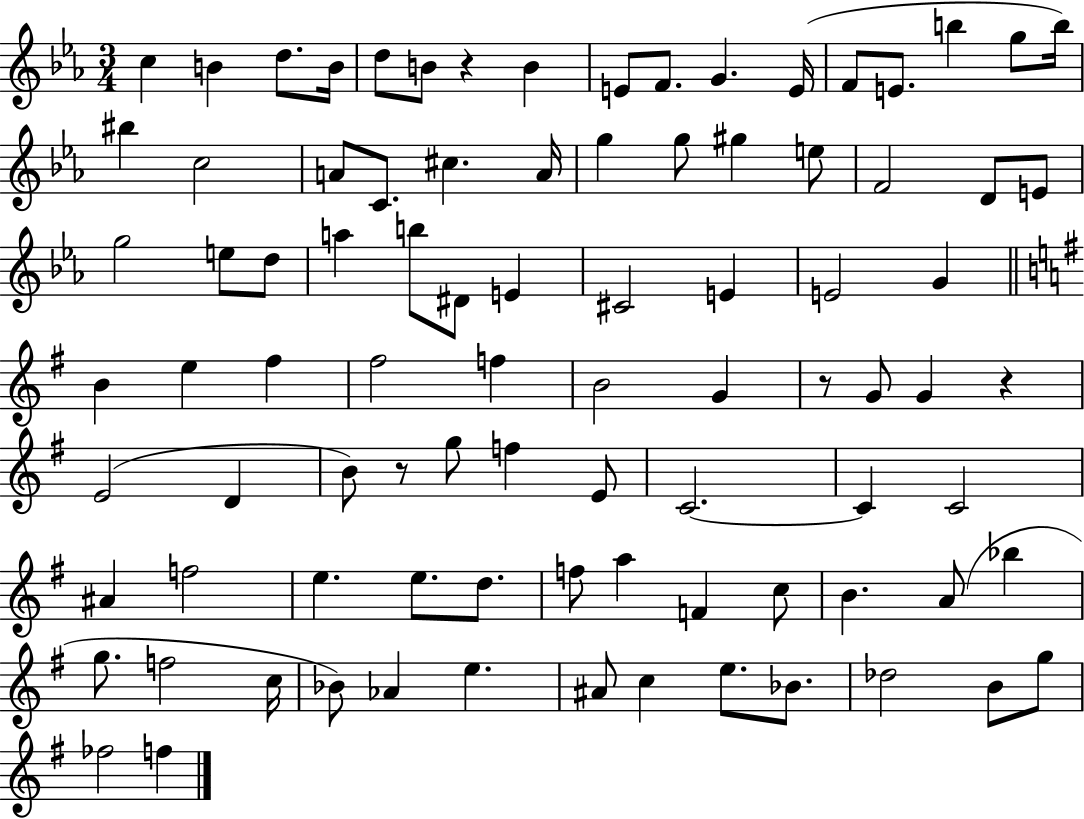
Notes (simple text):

C5/q B4/q D5/e. B4/s D5/e B4/e R/q B4/q E4/e F4/e. G4/q. E4/s F4/e E4/e. B5/q G5/e B5/s B#5/q C5/h A4/e C4/e. C#5/q. A4/s G5/q G5/e G#5/q E5/e F4/h D4/e E4/e G5/h E5/e D5/e A5/q B5/e D#4/e E4/q C#4/h E4/q E4/h G4/q B4/q E5/q F#5/q F#5/h F5/q B4/h G4/q R/e G4/e G4/q R/q E4/h D4/q B4/e R/e G5/e F5/q E4/e C4/h. C4/q C4/h A#4/q F5/h E5/q. E5/e. D5/e. F5/e A5/q F4/q C5/e B4/q. A4/e Bb5/q G5/e. F5/h C5/s Bb4/e Ab4/q E5/q. A#4/e C5/q E5/e. Bb4/e. Db5/h B4/e G5/e Fb5/h F5/q